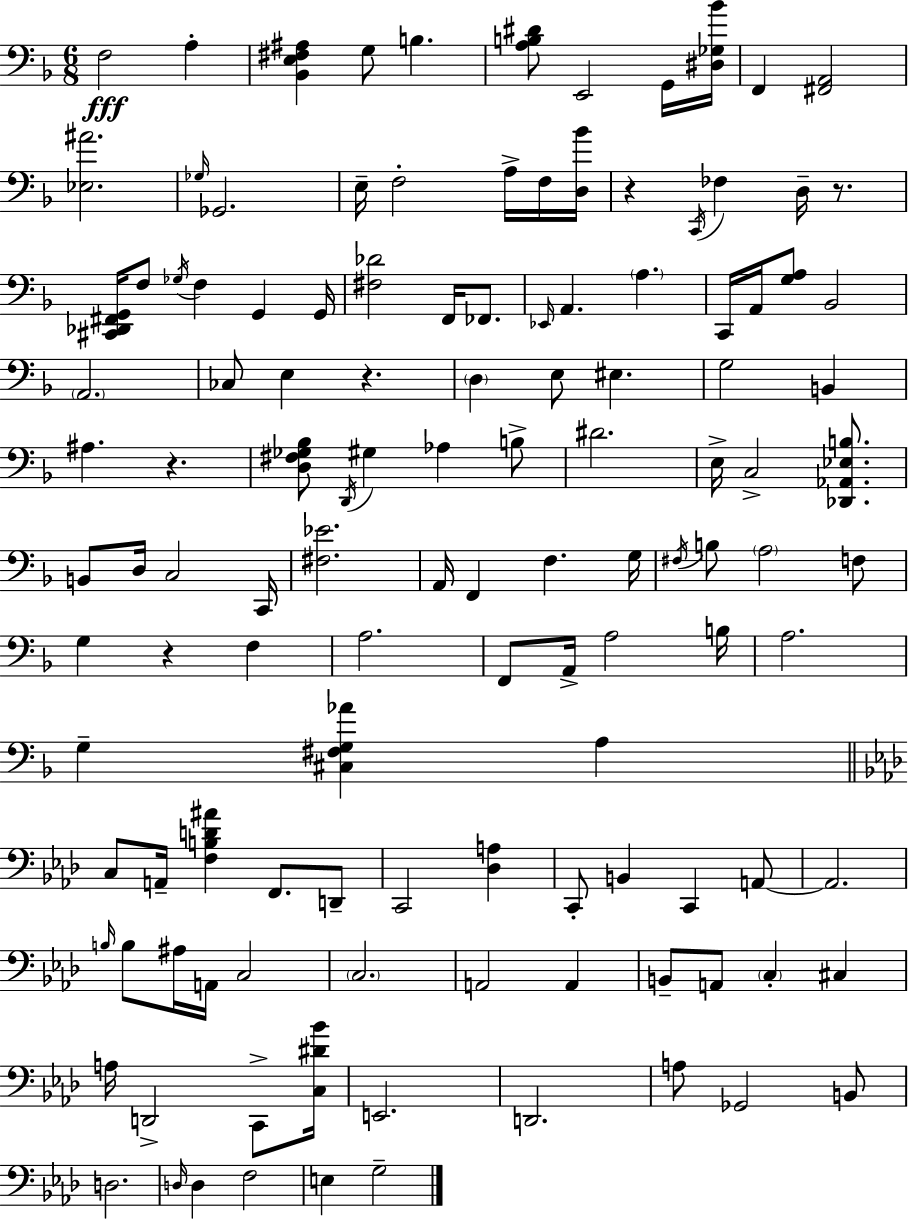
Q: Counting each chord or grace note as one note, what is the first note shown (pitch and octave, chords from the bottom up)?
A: F3